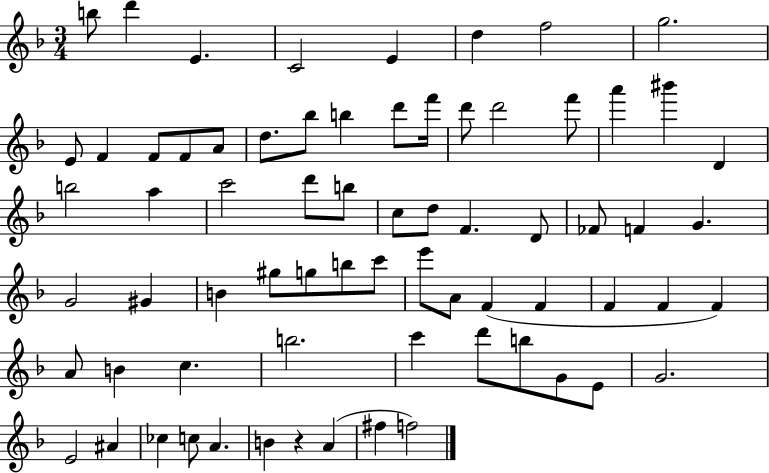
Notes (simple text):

B5/e D6/q E4/q. C4/h E4/q D5/q F5/h G5/h. E4/e F4/q F4/e F4/e A4/e D5/e. Bb5/e B5/q D6/e F6/s D6/e D6/h F6/e A6/q B#6/q D4/q B5/h A5/q C6/h D6/e B5/e C5/e D5/e F4/q. D4/e Fb4/e F4/q G4/q. G4/h G#4/q B4/q G#5/e G5/e B5/e C6/e E6/e A4/e F4/q F4/q F4/q F4/q F4/q A4/e B4/q C5/q. B5/h. C6/q D6/e B5/e G4/e E4/e G4/h. E4/h A#4/q Cb5/q C5/e A4/q. B4/q R/q A4/q F#5/q F5/h